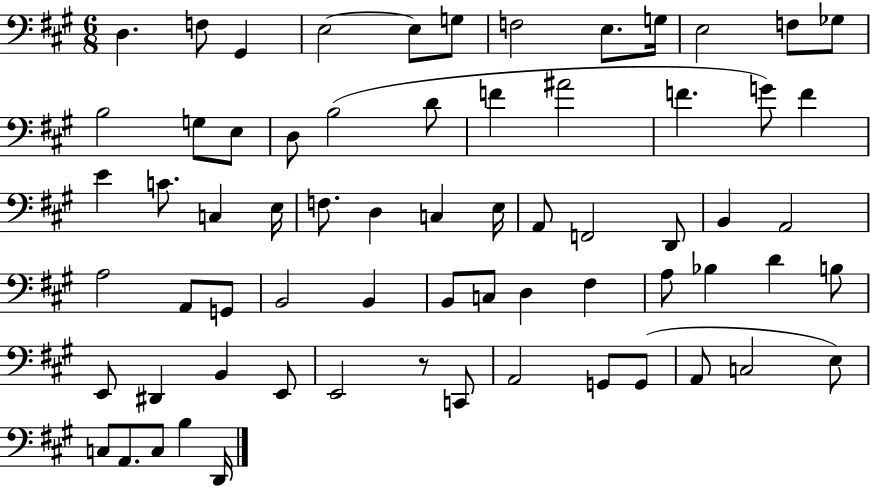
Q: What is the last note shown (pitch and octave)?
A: D2